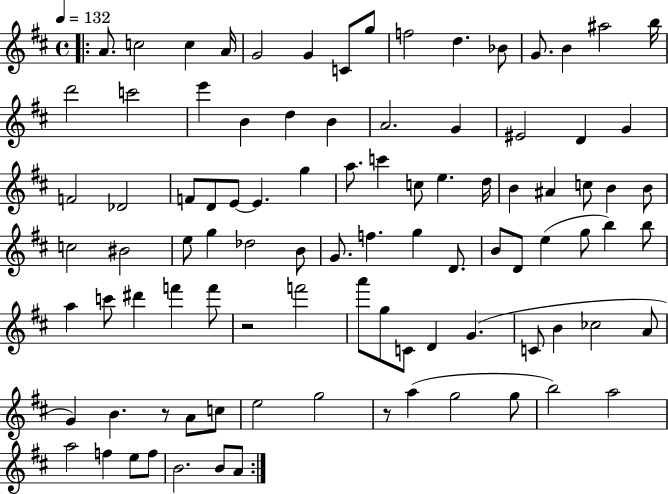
A4/e. C5/h C5/q A4/s G4/h G4/q C4/e G5/e F5/h D5/q. Bb4/e G4/e. B4/q A#5/h B5/s D6/h C6/h E6/q B4/q D5/q B4/q A4/h. G4/q E#4/h D4/q G4/q F4/h Db4/h F4/e D4/e E4/e E4/q. G5/q A5/e. C6/q C5/e E5/q. D5/s B4/q A#4/q C5/e B4/q B4/e C5/h B#4/h E5/e G5/q Db5/h B4/e G4/e. F5/q. G5/q D4/e. B4/e D4/e E5/q G5/e B5/q B5/e A5/q C6/e D#6/q F6/q F6/e R/h F6/h A6/e G5/e C4/e D4/q G4/q. C4/e B4/q Cb5/h A4/e G4/q B4/q. R/e A4/e C5/e E5/h G5/h R/e A5/q G5/h G5/e B5/h A5/h A5/h F5/q E5/e F5/e B4/h. B4/e A4/e